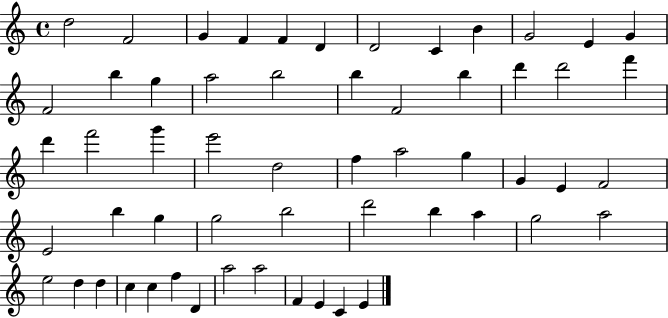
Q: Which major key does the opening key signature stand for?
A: C major